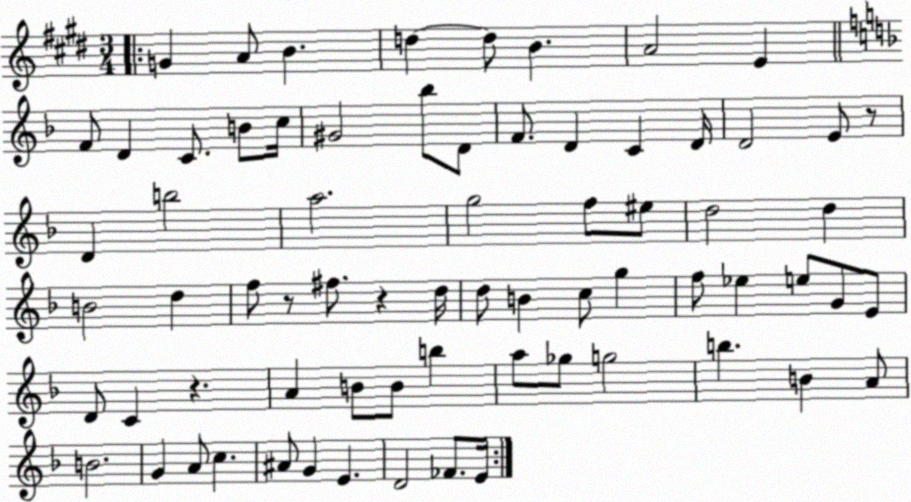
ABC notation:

X:1
T:
M:3/4
L:1/8
K:E
|: =G2 A B3 | =d2- =d B3 | A4 E2 ||
K:Dm
F D2 C3/2 =B c/2 | ^G4 b D | F3/2 D2 C2 D/2 | D4 E z |
D2 =b4 | a6 | g4 f ^e | d4 d2 |
=B4 d2 | f z ^f3/2 z2 d/2 | d =B2 c g2 | f _e2 =e G =E |
D C2 z3 | A2 =B =B =b2 | a _g =g4 | =b3 =B2 A |
=B6 | G2 A c3 | ^A G2 E3 | D4 _F3/2 E/2 :|